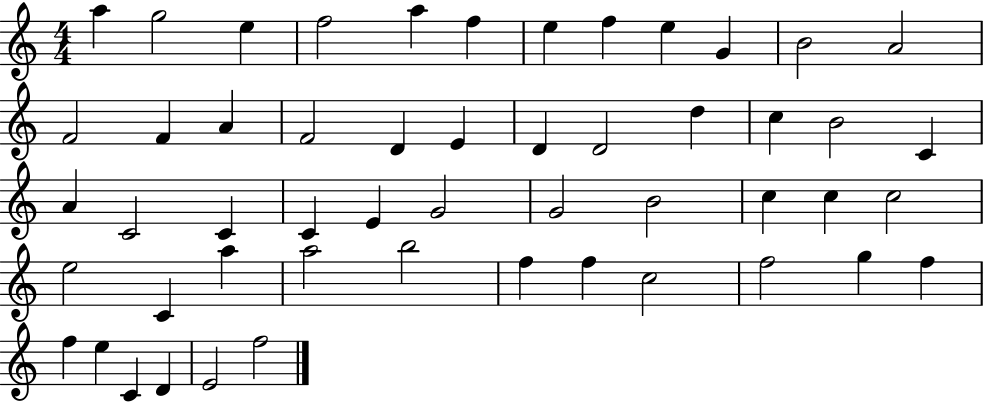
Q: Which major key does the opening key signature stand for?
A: C major